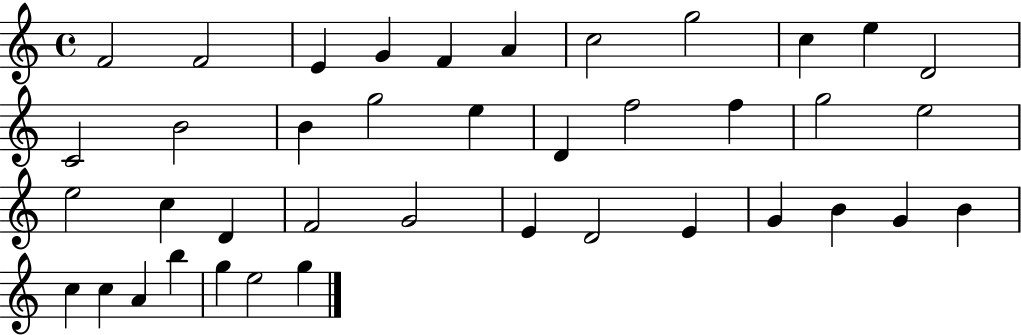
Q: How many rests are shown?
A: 0